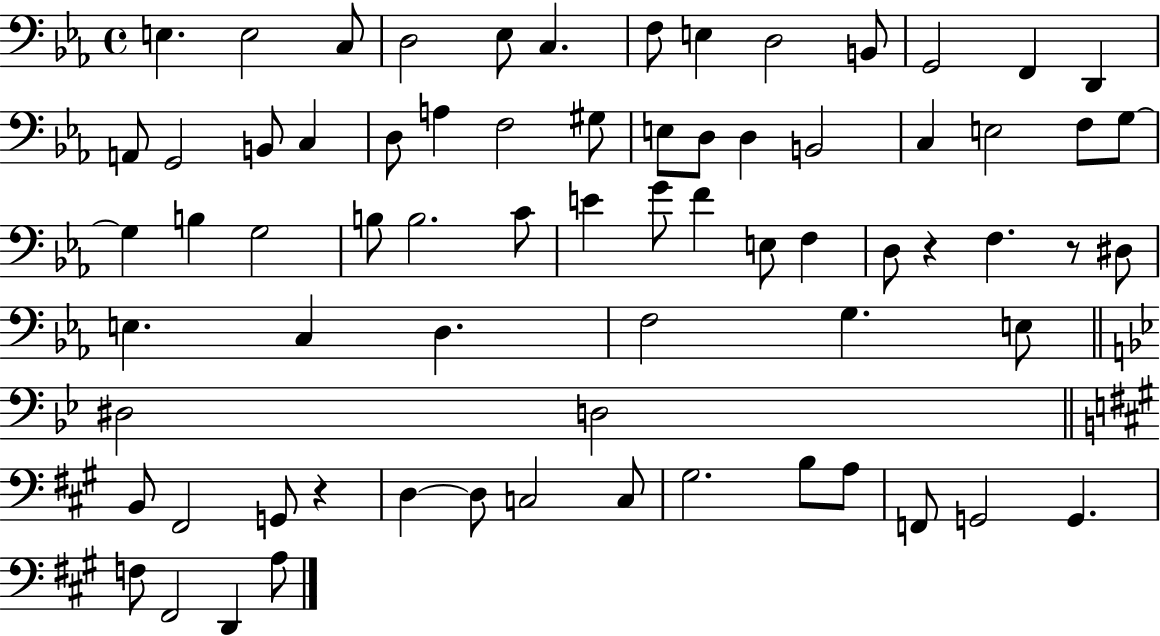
{
  \clef bass
  \time 4/4
  \defaultTimeSignature
  \key ees \major
  e4. e2 c8 | d2 ees8 c4. | f8 e4 d2 b,8 | g,2 f,4 d,4 | \break a,8 g,2 b,8 c4 | d8 a4 f2 gis8 | e8 d8 d4 b,2 | c4 e2 f8 g8~ | \break g4 b4 g2 | b8 b2. c'8 | e'4 g'8 f'4 e8 f4 | d8 r4 f4. r8 dis8 | \break e4. c4 d4. | f2 g4. e8 | \bar "||" \break \key g \minor dis2 d2 | \bar "||" \break \key a \major b,8 fis,2 g,8 r4 | d4~ d8 c2 c8 | gis2. b8 a8 | f,8 g,2 g,4. | \break f8 fis,2 d,4 a8 | \bar "|."
}